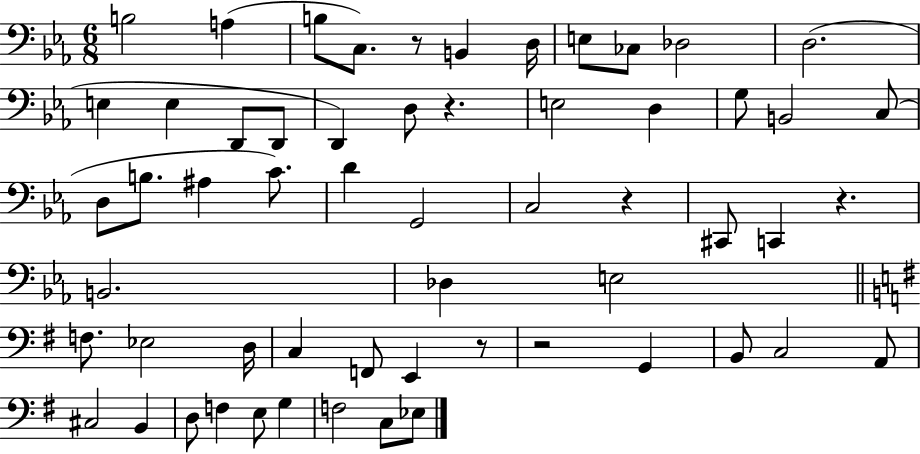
{
  \clef bass
  \numericTimeSignature
  \time 6/8
  \key ees \major
  b2 a4( | b8 c8.) r8 b,4 d16 | e8 ces8 des2 | d2.( | \break e4 e4 d,8 d,8 | d,4) d8 r4. | e2 d4 | g8 b,2 c8( | \break d8 b8. ais4 c'8.) | d'4 g,2 | c2 r4 | cis,8 c,4 r4. | \break b,2. | des4 e2 | \bar "||" \break \key g \major f8. ees2 d16 | c4 f,8 e,4 r8 | r2 g,4 | b,8 c2 a,8 | \break cis2 b,4 | d8 f4 e8 g4 | f2 c8 ees8 | \bar "|."
}